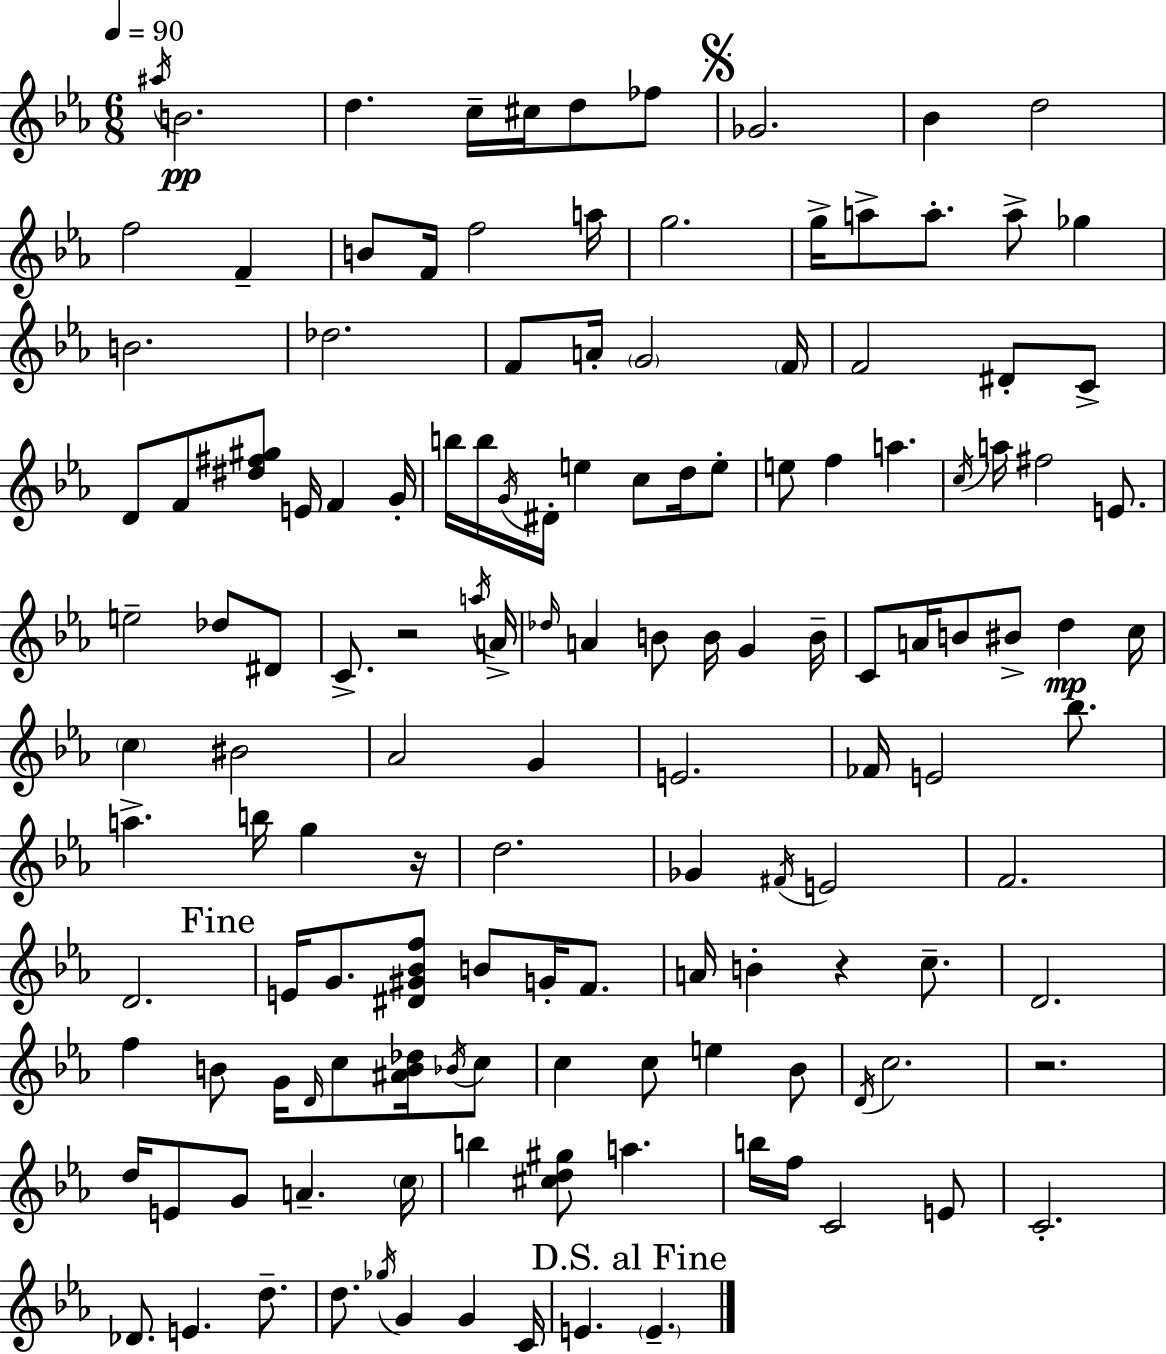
{
  \clef treble
  \numericTimeSignature
  \time 6/8
  \key ees \major
  \tempo 4 = 90
  \acciaccatura { ais''16 }\pp b'2. | d''4. c''16-- cis''16 d''8 fes''8 | \mark \markup { \musicglyph "scripts.segno" } ges'2. | bes'4 d''2 | \break f''2 f'4-- | b'8 f'16 f''2 a''16 | g''2. | g''16-> a''8-> a''8.-. a''8-> ges''4 | \break b'2. | des''2. | f'8 a'16-. \parenthesize g'2 \parenthesize f'16 | f'2 dis'8-. c'8-> | \break d'8 f'8 <dis'' fis'' gis''>8 e'16 f'4 g'16-. | b''16 b''16 \acciaccatura { g'16 } dis'16-. e''4 c''8 d''16 e''8-. | e''8 f''4 a''4. | \acciaccatura { c''16 } a''16 fis''2 e'8. | \break e''2-- des''8 dis'8 | c'8.-> r2 \acciaccatura { a''16 } a'16-> | \grace { des''16 } a'4 b'8 b'16 g'4 b'16-- | c'8 a'16 b'8 bis'8-> d''4\mp c''16 | \break \parenthesize c''4 bis'2 | aes'2 g'4 | e'2. | fes'16 e'2 bes''8. | \break a''4.-> b''16 g''4 r16 | d''2. | ges'4 \acciaccatura { fis'16 } e'2 | f'2. | \break d'2. | \once \override Score.RehearsalMark.break-visibility = #begin-of-line-invisible \once \override Score.RehearsalMark.self-alignment-X = #RIGHT \mark "Fine" e'16 g'8. <dis' gis' bes' f''>8 b'8 g'16-. f'8. | a'16 b'4-. r4 c''8.-- | d'2. | \break f''4 b'8 g'16 \grace { d'16 } c''8 <ais' b' des''>16 \acciaccatura { bes'16 } c''8 | c''4 c''8 e''4 bes'8 | \acciaccatura { d'16 } c''2. | r2. | \break d''16 e'8 g'8 a'4.-- \parenthesize c''16 | b''4 <cis'' d'' gis''>8 a''4. | b''16 f''16 c'2 e'8 | c'2.-. | \break des'8. e'4. d''8.-- | d''8. \acciaccatura { ges''16 } g'4 g'4 c'16 | e'4. \parenthesize e'4.-- | \once \override Score.RehearsalMark.break-visibility = #begin-of-line-invisible \once \override Score.RehearsalMark.self-alignment-X = #RIGHT \mark "D.S. al Fine" \bar "|."
}